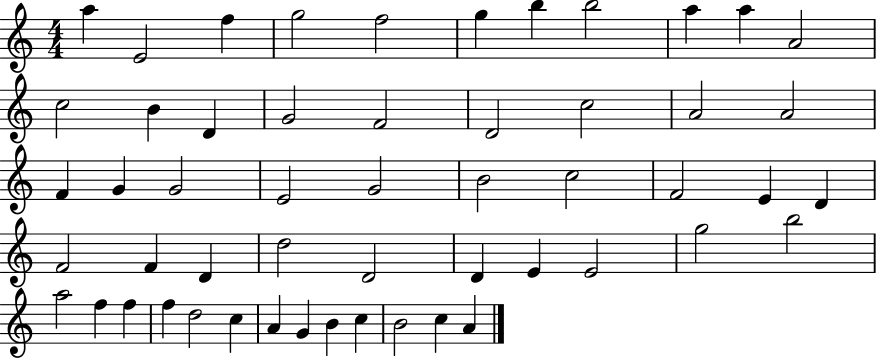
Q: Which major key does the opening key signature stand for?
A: C major